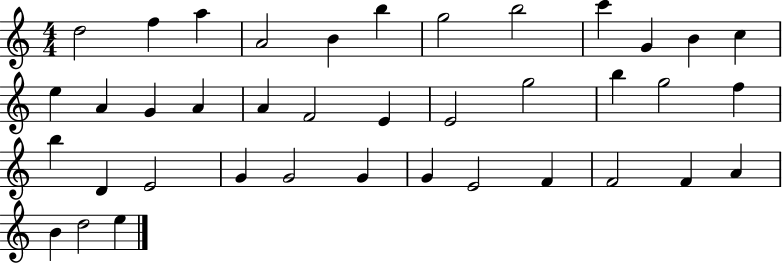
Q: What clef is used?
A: treble